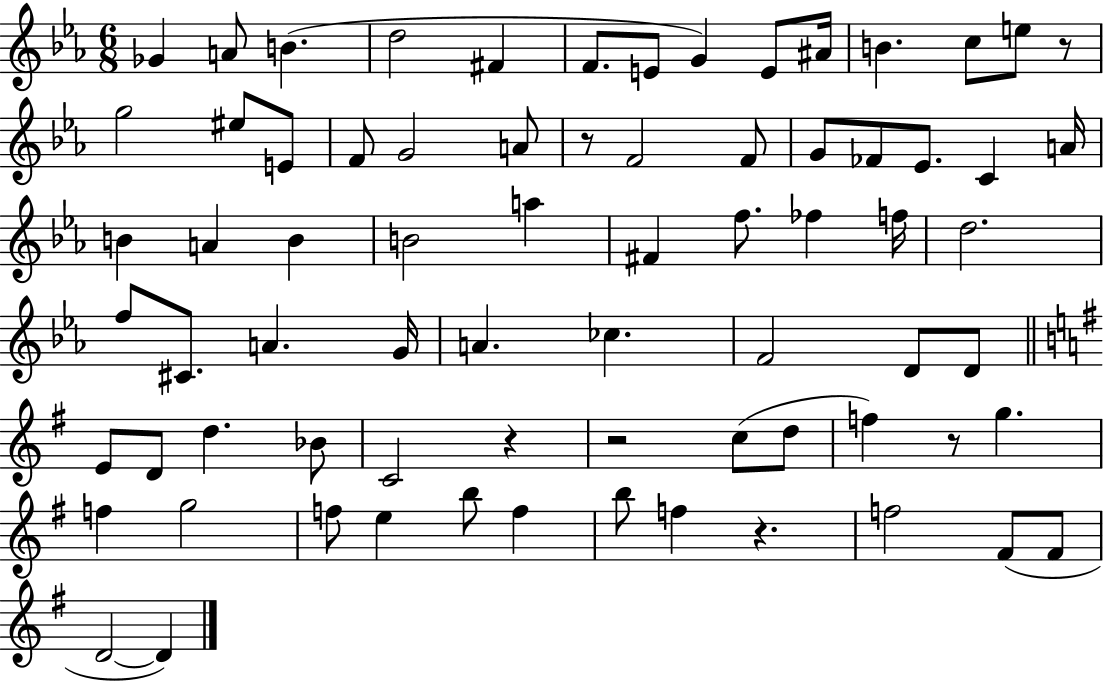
X:1
T:
M:6/8
L:1/8
K:Eb
_G2 =A (=B3 | d4 ^F2 | F3/2 =E G2) =E ^A/2 | =B3 c =e z |
g4 ^e =E | F G4 =A | z F4 F | G _F E3/2 C2 =A/2 |
=B2 =A2 =B2 | =B4 =a2 | ^F2 =f3/2 _f2 =f/2 | d6 |
f ^C3/2 =A3 G/2 | =A3 _c3 | F4 D D ||
K:Em
E D d3 _B | C4 z2 | z4 (c d | =f2) z g3 |
=f2 g4 | =f e2 b =f2 | b =f2 z3 | =f4 (^F ^F |
D4- D2) |]